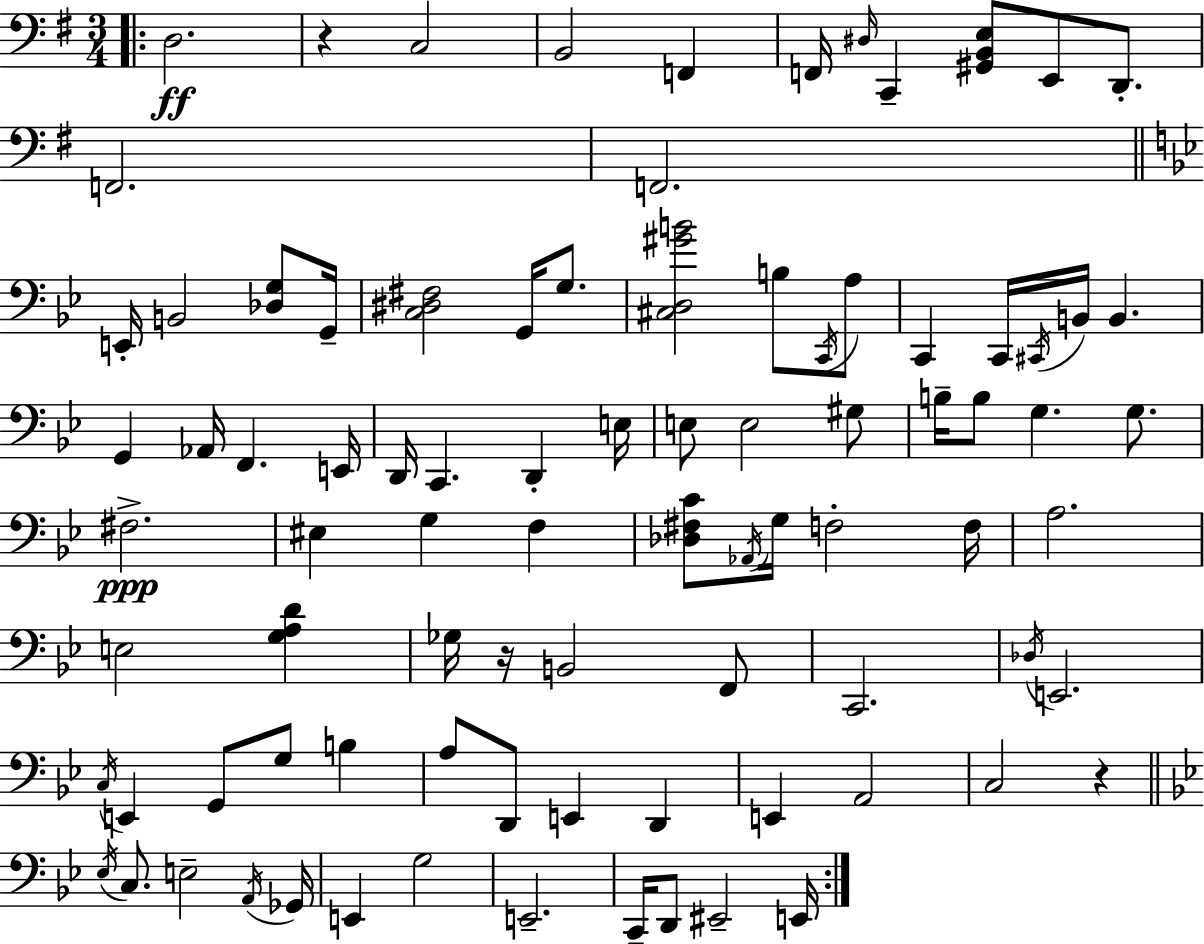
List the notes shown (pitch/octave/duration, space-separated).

D3/h. R/q C3/h B2/h F2/q F2/s {D#3/s} C2/q [G#2,B2,E3]/e E2/e D2/e. F2/h. F2/h. E2/s B2/h [Db3,G3]/e G2/s [C3,D#3,F#3]/h G2/s G3/e. [C#3,D3,G#4,B4]/h B3/e {C2/s} A3/e C2/q C2/s {C#2/s} B2/s B2/q. G2/q Ab2/s F2/q. E2/s D2/s C2/q. D2/q E3/s E3/e E3/h G#3/e B3/s B3/e G3/q. G3/e. F#3/h. E#3/q G3/q F3/q [Db3,F#3,C4]/e {Ab2/s} G3/s F3/h F3/s A3/h. E3/h [G3,A3,D4]/q Gb3/s R/s B2/h F2/e C2/h. {Db3/s} E2/h. {C3/s} E2/q G2/e G3/e B3/q A3/e D2/e E2/q D2/q E2/q A2/h C3/h R/q {Eb3/s} C3/e. E3/h {A2/s} Gb2/s E2/q G3/h E2/h. C2/s D2/e E#2/h E2/s